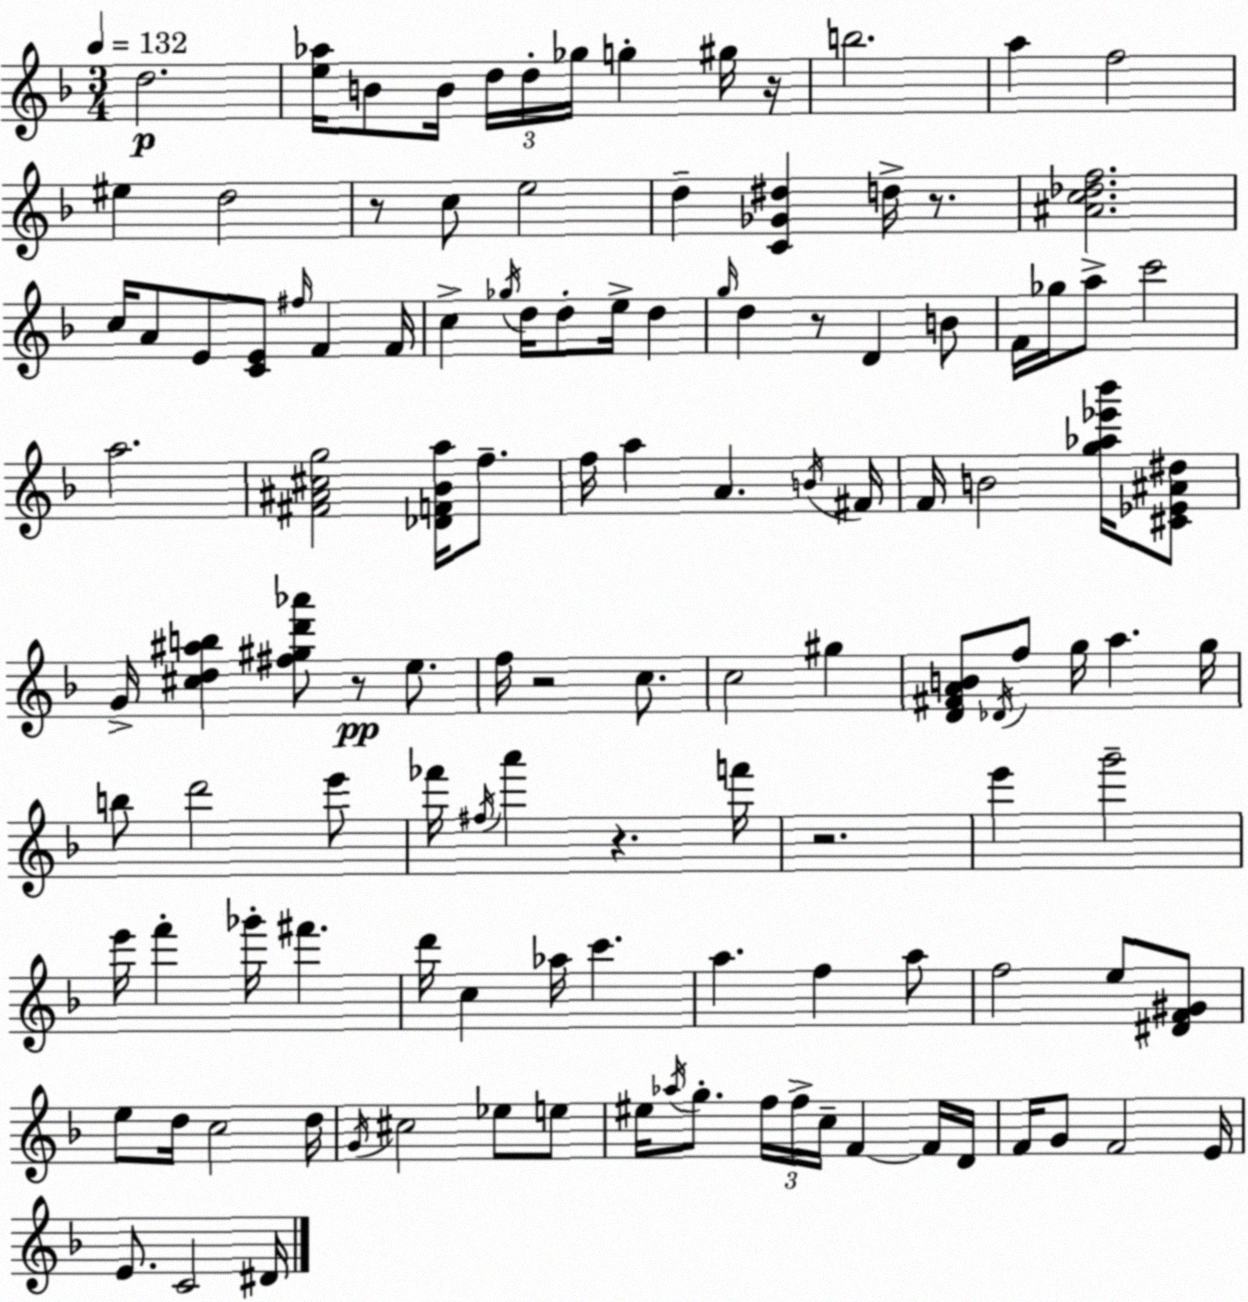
X:1
T:
M:3/4
L:1/8
Q:1/4=132
K:F
!p!d6 | [e_a]/2 =B =B/2 (3d/2 .d/2 _g/2 .=g2 ^g/2 z/2 | =b6 | a2 f4 |
^e2 d4 | z c e4 | !tenuto!d2 [C_G^d]2 !accent!=d/2 z3/2 | [^Ac_df]6 |
c/2 A E [CE] {^f/2} =F2 =F/2 | !accent!c2 {/_g/2} d/2 .d !accent!e/2 d2 | {g/2} d2 z D2 =B | F/2 _g/2 !accent!a c'4 |
a6 | [^F^A^cg]4 [_D=FB=a]/2 !tenuto!=f3/2 | f/2 a2 A3 {/=B/2} ^F/2 | F/2 =B4 [g_a_e'_b']/2 [^C_E^A^d] |
!accent!G/2 [^cd^a=b]2 [^f^gd'_a'] !pp!z e3/2 | f/2 z4 c3/2 | c4 ^g2 | [D^FA=B] {/_D/2} =f g/2 a3 g/2 |
=b d'4 e' | _f'/2 {/^f/2} a'2 z3 =f'/2 | z6 | e'2 !tenuto!g'4 |
e'/2 .f'2 ._g'/2 ^f'3 | d'/2 c2 _a/2 c'3 | a3 f2 a | f4 e [^DF^G] |
e d/2 c4 d/2 | {/G/2} ^c4 _e =e | ^e/2 {/_a/2} .g3/2 (3f/2 !accent!f/2 !tenuto!c/2 F2- F/2 D/2 | F/2 G F4 E/2 |
E3/2 C4 ^D/2 |]